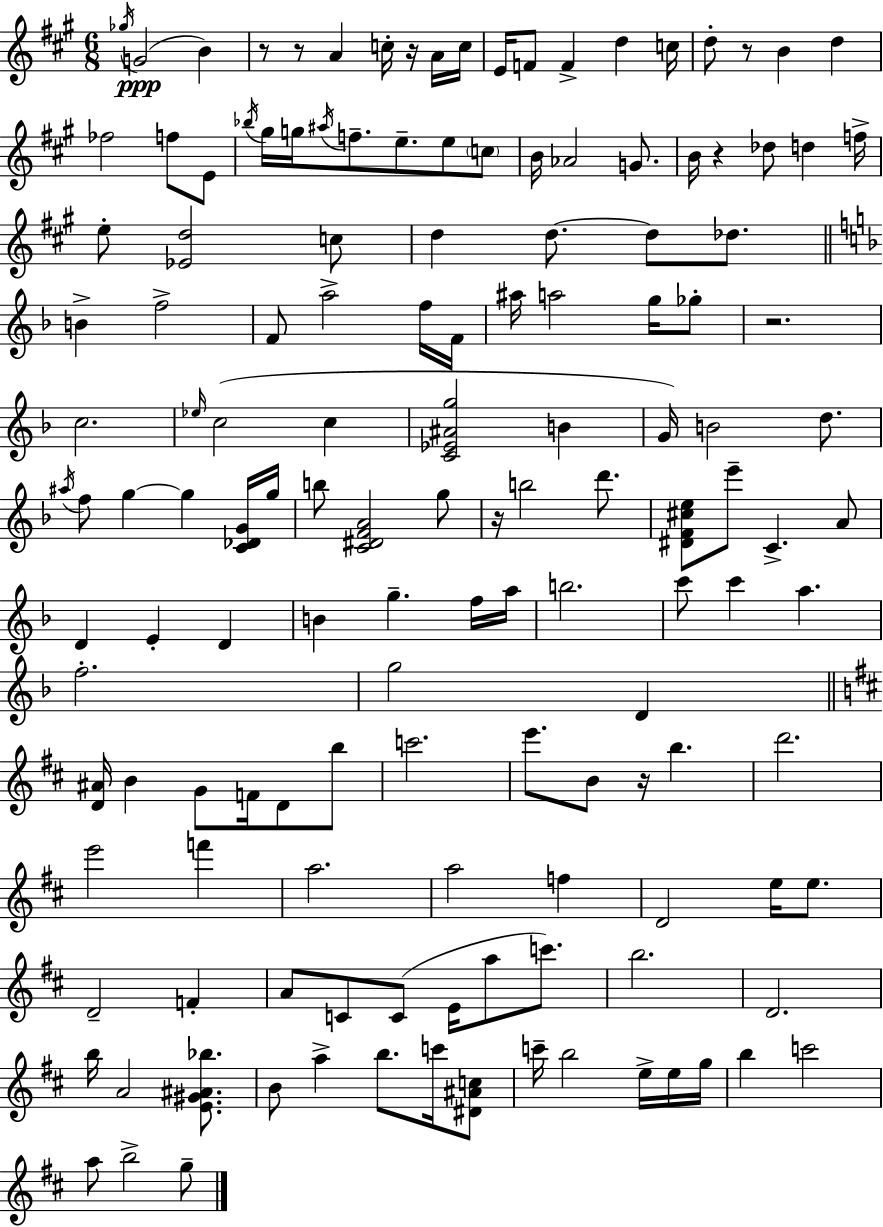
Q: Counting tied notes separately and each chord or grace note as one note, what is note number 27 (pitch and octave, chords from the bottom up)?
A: B4